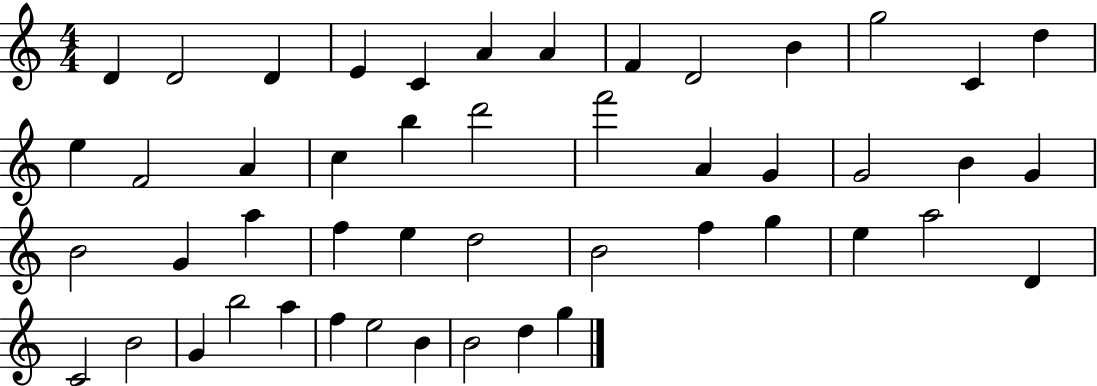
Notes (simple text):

D4/q D4/h D4/q E4/q C4/q A4/q A4/q F4/q D4/h B4/q G5/h C4/q D5/q E5/q F4/h A4/q C5/q B5/q D6/h F6/h A4/q G4/q G4/h B4/q G4/q B4/h G4/q A5/q F5/q E5/q D5/h B4/h F5/q G5/q E5/q A5/h D4/q C4/h B4/h G4/q B5/h A5/q F5/q E5/h B4/q B4/h D5/q G5/q